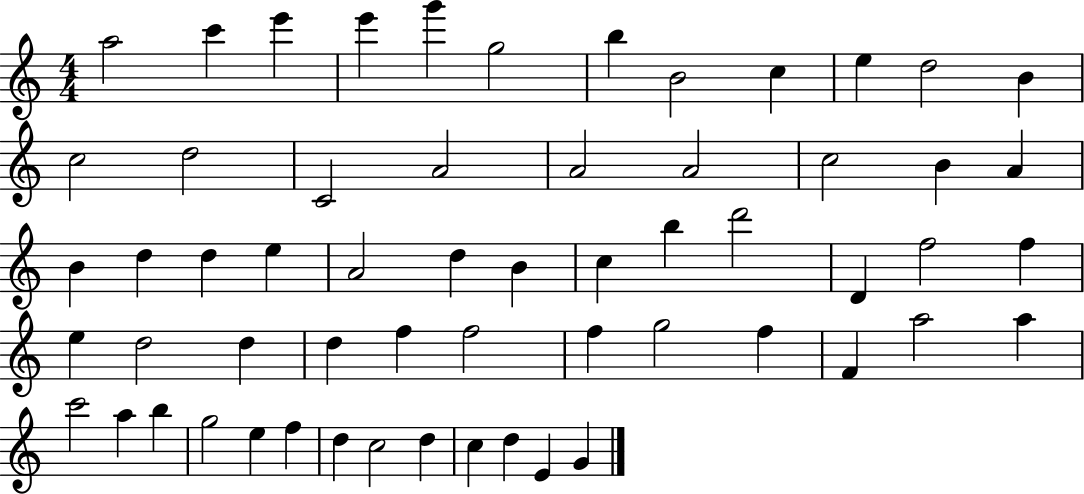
{
  \clef treble
  \numericTimeSignature
  \time 4/4
  \key c \major
  a''2 c'''4 e'''4 | e'''4 g'''4 g''2 | b''4 b'2 c''4 | e''4 d''2 b'4 | \break c''2 d''2 | c'2 a'2 | a'2 a'2 | c''2 b'4 a'4 | \break b'4 d''4 d''4 e''4 | a'2 d''4 b'4 | c''4 b''4 d'''2 | d'4 f''2 f''4 | \break e''4 d''2 d''4 | d''4 f''4 f''2 | f''4 g''2 f''4 | f'4 a''2 a''4 | \break c'''2 a''4 b''4 | g''2 e''4 f''4 | d''4 c''2 d''4 | c''4 d''4 e'4 g'4 | \break \bar "|."
}